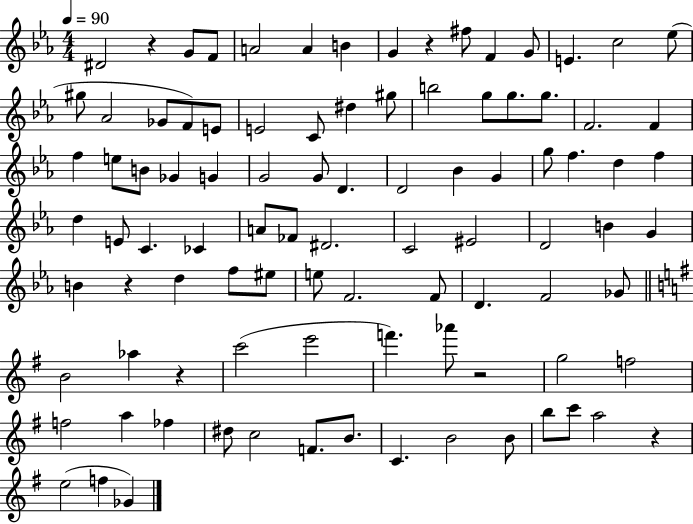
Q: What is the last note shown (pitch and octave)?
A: Gb4